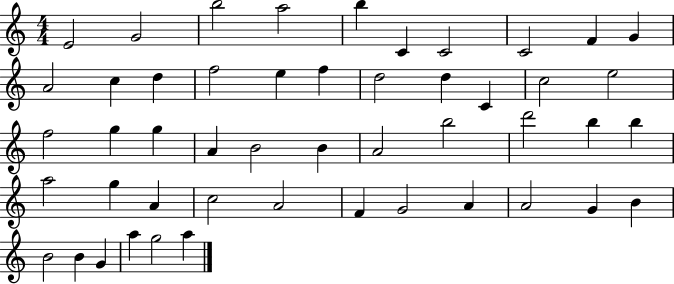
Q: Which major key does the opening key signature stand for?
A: C major